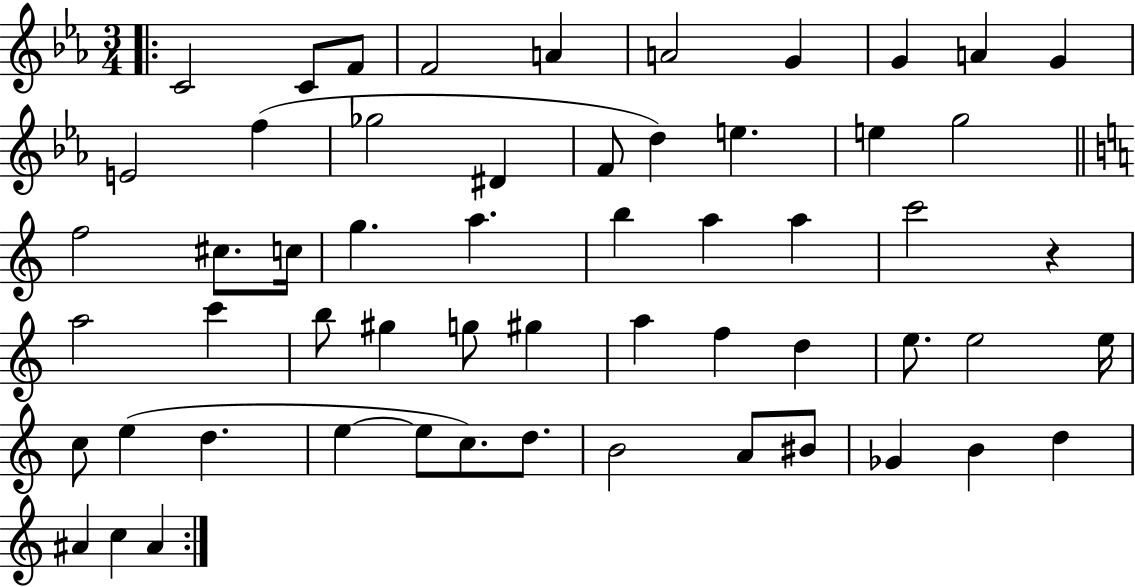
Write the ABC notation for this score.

X:1
T:
M:3/4
L:1/8
K:Eb
|: C4 C F | F4 =A2 | =A4 G2 | G2 =A2 G2 |
=E4 (f2 | _g4 ^D2 | F d2) =e3 | =e2 g4 ||
K:C
f4 ^c3/2 =c/2 | g3 a3 | b2 a2 a2 | c'4 z2 |
a4 c'2 | b ^g2 =g ^g2 | a2 f2 d2 | e3/2 e4 e/2 |
c (e2 d3 | e2- e c3/2) d3/2 | B4 A ^B | _G2 B2 d2 |
^A2 c2 ^A2 :|